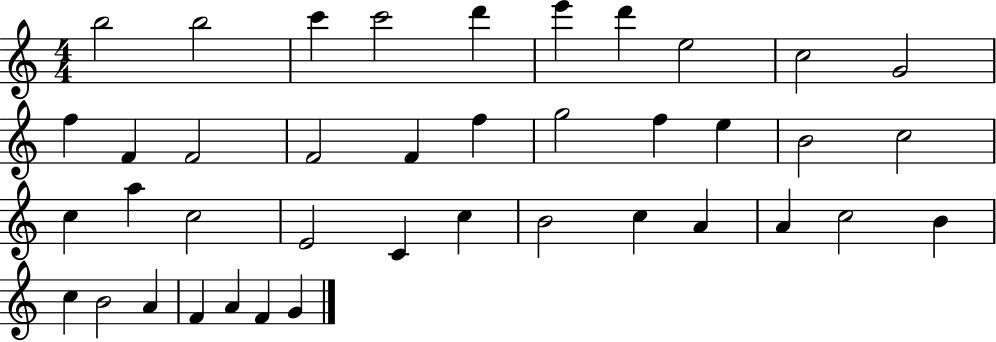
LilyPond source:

{
  \clef treble
  \numericTimeSignature
  \time 4/4
  \key c \major
  b''2 b''2 | c'''4 c'''2 d'''4 | e'''4 d'''4 e''2 | c''2 g'2 | \break f''4 f'4 f'2 | f'2 f'4 f''4 | g''2 f''4 e''4 | b'2 c''2 | \break c''4 a''4 c''2 | e'2 c'4 c''4 | b'2 c''4 a'4 | a'4 c''2 b'4 | \break c''4 b'2 a'4 | f'4 a'4 f'4 g'4 | \bar "|."
}